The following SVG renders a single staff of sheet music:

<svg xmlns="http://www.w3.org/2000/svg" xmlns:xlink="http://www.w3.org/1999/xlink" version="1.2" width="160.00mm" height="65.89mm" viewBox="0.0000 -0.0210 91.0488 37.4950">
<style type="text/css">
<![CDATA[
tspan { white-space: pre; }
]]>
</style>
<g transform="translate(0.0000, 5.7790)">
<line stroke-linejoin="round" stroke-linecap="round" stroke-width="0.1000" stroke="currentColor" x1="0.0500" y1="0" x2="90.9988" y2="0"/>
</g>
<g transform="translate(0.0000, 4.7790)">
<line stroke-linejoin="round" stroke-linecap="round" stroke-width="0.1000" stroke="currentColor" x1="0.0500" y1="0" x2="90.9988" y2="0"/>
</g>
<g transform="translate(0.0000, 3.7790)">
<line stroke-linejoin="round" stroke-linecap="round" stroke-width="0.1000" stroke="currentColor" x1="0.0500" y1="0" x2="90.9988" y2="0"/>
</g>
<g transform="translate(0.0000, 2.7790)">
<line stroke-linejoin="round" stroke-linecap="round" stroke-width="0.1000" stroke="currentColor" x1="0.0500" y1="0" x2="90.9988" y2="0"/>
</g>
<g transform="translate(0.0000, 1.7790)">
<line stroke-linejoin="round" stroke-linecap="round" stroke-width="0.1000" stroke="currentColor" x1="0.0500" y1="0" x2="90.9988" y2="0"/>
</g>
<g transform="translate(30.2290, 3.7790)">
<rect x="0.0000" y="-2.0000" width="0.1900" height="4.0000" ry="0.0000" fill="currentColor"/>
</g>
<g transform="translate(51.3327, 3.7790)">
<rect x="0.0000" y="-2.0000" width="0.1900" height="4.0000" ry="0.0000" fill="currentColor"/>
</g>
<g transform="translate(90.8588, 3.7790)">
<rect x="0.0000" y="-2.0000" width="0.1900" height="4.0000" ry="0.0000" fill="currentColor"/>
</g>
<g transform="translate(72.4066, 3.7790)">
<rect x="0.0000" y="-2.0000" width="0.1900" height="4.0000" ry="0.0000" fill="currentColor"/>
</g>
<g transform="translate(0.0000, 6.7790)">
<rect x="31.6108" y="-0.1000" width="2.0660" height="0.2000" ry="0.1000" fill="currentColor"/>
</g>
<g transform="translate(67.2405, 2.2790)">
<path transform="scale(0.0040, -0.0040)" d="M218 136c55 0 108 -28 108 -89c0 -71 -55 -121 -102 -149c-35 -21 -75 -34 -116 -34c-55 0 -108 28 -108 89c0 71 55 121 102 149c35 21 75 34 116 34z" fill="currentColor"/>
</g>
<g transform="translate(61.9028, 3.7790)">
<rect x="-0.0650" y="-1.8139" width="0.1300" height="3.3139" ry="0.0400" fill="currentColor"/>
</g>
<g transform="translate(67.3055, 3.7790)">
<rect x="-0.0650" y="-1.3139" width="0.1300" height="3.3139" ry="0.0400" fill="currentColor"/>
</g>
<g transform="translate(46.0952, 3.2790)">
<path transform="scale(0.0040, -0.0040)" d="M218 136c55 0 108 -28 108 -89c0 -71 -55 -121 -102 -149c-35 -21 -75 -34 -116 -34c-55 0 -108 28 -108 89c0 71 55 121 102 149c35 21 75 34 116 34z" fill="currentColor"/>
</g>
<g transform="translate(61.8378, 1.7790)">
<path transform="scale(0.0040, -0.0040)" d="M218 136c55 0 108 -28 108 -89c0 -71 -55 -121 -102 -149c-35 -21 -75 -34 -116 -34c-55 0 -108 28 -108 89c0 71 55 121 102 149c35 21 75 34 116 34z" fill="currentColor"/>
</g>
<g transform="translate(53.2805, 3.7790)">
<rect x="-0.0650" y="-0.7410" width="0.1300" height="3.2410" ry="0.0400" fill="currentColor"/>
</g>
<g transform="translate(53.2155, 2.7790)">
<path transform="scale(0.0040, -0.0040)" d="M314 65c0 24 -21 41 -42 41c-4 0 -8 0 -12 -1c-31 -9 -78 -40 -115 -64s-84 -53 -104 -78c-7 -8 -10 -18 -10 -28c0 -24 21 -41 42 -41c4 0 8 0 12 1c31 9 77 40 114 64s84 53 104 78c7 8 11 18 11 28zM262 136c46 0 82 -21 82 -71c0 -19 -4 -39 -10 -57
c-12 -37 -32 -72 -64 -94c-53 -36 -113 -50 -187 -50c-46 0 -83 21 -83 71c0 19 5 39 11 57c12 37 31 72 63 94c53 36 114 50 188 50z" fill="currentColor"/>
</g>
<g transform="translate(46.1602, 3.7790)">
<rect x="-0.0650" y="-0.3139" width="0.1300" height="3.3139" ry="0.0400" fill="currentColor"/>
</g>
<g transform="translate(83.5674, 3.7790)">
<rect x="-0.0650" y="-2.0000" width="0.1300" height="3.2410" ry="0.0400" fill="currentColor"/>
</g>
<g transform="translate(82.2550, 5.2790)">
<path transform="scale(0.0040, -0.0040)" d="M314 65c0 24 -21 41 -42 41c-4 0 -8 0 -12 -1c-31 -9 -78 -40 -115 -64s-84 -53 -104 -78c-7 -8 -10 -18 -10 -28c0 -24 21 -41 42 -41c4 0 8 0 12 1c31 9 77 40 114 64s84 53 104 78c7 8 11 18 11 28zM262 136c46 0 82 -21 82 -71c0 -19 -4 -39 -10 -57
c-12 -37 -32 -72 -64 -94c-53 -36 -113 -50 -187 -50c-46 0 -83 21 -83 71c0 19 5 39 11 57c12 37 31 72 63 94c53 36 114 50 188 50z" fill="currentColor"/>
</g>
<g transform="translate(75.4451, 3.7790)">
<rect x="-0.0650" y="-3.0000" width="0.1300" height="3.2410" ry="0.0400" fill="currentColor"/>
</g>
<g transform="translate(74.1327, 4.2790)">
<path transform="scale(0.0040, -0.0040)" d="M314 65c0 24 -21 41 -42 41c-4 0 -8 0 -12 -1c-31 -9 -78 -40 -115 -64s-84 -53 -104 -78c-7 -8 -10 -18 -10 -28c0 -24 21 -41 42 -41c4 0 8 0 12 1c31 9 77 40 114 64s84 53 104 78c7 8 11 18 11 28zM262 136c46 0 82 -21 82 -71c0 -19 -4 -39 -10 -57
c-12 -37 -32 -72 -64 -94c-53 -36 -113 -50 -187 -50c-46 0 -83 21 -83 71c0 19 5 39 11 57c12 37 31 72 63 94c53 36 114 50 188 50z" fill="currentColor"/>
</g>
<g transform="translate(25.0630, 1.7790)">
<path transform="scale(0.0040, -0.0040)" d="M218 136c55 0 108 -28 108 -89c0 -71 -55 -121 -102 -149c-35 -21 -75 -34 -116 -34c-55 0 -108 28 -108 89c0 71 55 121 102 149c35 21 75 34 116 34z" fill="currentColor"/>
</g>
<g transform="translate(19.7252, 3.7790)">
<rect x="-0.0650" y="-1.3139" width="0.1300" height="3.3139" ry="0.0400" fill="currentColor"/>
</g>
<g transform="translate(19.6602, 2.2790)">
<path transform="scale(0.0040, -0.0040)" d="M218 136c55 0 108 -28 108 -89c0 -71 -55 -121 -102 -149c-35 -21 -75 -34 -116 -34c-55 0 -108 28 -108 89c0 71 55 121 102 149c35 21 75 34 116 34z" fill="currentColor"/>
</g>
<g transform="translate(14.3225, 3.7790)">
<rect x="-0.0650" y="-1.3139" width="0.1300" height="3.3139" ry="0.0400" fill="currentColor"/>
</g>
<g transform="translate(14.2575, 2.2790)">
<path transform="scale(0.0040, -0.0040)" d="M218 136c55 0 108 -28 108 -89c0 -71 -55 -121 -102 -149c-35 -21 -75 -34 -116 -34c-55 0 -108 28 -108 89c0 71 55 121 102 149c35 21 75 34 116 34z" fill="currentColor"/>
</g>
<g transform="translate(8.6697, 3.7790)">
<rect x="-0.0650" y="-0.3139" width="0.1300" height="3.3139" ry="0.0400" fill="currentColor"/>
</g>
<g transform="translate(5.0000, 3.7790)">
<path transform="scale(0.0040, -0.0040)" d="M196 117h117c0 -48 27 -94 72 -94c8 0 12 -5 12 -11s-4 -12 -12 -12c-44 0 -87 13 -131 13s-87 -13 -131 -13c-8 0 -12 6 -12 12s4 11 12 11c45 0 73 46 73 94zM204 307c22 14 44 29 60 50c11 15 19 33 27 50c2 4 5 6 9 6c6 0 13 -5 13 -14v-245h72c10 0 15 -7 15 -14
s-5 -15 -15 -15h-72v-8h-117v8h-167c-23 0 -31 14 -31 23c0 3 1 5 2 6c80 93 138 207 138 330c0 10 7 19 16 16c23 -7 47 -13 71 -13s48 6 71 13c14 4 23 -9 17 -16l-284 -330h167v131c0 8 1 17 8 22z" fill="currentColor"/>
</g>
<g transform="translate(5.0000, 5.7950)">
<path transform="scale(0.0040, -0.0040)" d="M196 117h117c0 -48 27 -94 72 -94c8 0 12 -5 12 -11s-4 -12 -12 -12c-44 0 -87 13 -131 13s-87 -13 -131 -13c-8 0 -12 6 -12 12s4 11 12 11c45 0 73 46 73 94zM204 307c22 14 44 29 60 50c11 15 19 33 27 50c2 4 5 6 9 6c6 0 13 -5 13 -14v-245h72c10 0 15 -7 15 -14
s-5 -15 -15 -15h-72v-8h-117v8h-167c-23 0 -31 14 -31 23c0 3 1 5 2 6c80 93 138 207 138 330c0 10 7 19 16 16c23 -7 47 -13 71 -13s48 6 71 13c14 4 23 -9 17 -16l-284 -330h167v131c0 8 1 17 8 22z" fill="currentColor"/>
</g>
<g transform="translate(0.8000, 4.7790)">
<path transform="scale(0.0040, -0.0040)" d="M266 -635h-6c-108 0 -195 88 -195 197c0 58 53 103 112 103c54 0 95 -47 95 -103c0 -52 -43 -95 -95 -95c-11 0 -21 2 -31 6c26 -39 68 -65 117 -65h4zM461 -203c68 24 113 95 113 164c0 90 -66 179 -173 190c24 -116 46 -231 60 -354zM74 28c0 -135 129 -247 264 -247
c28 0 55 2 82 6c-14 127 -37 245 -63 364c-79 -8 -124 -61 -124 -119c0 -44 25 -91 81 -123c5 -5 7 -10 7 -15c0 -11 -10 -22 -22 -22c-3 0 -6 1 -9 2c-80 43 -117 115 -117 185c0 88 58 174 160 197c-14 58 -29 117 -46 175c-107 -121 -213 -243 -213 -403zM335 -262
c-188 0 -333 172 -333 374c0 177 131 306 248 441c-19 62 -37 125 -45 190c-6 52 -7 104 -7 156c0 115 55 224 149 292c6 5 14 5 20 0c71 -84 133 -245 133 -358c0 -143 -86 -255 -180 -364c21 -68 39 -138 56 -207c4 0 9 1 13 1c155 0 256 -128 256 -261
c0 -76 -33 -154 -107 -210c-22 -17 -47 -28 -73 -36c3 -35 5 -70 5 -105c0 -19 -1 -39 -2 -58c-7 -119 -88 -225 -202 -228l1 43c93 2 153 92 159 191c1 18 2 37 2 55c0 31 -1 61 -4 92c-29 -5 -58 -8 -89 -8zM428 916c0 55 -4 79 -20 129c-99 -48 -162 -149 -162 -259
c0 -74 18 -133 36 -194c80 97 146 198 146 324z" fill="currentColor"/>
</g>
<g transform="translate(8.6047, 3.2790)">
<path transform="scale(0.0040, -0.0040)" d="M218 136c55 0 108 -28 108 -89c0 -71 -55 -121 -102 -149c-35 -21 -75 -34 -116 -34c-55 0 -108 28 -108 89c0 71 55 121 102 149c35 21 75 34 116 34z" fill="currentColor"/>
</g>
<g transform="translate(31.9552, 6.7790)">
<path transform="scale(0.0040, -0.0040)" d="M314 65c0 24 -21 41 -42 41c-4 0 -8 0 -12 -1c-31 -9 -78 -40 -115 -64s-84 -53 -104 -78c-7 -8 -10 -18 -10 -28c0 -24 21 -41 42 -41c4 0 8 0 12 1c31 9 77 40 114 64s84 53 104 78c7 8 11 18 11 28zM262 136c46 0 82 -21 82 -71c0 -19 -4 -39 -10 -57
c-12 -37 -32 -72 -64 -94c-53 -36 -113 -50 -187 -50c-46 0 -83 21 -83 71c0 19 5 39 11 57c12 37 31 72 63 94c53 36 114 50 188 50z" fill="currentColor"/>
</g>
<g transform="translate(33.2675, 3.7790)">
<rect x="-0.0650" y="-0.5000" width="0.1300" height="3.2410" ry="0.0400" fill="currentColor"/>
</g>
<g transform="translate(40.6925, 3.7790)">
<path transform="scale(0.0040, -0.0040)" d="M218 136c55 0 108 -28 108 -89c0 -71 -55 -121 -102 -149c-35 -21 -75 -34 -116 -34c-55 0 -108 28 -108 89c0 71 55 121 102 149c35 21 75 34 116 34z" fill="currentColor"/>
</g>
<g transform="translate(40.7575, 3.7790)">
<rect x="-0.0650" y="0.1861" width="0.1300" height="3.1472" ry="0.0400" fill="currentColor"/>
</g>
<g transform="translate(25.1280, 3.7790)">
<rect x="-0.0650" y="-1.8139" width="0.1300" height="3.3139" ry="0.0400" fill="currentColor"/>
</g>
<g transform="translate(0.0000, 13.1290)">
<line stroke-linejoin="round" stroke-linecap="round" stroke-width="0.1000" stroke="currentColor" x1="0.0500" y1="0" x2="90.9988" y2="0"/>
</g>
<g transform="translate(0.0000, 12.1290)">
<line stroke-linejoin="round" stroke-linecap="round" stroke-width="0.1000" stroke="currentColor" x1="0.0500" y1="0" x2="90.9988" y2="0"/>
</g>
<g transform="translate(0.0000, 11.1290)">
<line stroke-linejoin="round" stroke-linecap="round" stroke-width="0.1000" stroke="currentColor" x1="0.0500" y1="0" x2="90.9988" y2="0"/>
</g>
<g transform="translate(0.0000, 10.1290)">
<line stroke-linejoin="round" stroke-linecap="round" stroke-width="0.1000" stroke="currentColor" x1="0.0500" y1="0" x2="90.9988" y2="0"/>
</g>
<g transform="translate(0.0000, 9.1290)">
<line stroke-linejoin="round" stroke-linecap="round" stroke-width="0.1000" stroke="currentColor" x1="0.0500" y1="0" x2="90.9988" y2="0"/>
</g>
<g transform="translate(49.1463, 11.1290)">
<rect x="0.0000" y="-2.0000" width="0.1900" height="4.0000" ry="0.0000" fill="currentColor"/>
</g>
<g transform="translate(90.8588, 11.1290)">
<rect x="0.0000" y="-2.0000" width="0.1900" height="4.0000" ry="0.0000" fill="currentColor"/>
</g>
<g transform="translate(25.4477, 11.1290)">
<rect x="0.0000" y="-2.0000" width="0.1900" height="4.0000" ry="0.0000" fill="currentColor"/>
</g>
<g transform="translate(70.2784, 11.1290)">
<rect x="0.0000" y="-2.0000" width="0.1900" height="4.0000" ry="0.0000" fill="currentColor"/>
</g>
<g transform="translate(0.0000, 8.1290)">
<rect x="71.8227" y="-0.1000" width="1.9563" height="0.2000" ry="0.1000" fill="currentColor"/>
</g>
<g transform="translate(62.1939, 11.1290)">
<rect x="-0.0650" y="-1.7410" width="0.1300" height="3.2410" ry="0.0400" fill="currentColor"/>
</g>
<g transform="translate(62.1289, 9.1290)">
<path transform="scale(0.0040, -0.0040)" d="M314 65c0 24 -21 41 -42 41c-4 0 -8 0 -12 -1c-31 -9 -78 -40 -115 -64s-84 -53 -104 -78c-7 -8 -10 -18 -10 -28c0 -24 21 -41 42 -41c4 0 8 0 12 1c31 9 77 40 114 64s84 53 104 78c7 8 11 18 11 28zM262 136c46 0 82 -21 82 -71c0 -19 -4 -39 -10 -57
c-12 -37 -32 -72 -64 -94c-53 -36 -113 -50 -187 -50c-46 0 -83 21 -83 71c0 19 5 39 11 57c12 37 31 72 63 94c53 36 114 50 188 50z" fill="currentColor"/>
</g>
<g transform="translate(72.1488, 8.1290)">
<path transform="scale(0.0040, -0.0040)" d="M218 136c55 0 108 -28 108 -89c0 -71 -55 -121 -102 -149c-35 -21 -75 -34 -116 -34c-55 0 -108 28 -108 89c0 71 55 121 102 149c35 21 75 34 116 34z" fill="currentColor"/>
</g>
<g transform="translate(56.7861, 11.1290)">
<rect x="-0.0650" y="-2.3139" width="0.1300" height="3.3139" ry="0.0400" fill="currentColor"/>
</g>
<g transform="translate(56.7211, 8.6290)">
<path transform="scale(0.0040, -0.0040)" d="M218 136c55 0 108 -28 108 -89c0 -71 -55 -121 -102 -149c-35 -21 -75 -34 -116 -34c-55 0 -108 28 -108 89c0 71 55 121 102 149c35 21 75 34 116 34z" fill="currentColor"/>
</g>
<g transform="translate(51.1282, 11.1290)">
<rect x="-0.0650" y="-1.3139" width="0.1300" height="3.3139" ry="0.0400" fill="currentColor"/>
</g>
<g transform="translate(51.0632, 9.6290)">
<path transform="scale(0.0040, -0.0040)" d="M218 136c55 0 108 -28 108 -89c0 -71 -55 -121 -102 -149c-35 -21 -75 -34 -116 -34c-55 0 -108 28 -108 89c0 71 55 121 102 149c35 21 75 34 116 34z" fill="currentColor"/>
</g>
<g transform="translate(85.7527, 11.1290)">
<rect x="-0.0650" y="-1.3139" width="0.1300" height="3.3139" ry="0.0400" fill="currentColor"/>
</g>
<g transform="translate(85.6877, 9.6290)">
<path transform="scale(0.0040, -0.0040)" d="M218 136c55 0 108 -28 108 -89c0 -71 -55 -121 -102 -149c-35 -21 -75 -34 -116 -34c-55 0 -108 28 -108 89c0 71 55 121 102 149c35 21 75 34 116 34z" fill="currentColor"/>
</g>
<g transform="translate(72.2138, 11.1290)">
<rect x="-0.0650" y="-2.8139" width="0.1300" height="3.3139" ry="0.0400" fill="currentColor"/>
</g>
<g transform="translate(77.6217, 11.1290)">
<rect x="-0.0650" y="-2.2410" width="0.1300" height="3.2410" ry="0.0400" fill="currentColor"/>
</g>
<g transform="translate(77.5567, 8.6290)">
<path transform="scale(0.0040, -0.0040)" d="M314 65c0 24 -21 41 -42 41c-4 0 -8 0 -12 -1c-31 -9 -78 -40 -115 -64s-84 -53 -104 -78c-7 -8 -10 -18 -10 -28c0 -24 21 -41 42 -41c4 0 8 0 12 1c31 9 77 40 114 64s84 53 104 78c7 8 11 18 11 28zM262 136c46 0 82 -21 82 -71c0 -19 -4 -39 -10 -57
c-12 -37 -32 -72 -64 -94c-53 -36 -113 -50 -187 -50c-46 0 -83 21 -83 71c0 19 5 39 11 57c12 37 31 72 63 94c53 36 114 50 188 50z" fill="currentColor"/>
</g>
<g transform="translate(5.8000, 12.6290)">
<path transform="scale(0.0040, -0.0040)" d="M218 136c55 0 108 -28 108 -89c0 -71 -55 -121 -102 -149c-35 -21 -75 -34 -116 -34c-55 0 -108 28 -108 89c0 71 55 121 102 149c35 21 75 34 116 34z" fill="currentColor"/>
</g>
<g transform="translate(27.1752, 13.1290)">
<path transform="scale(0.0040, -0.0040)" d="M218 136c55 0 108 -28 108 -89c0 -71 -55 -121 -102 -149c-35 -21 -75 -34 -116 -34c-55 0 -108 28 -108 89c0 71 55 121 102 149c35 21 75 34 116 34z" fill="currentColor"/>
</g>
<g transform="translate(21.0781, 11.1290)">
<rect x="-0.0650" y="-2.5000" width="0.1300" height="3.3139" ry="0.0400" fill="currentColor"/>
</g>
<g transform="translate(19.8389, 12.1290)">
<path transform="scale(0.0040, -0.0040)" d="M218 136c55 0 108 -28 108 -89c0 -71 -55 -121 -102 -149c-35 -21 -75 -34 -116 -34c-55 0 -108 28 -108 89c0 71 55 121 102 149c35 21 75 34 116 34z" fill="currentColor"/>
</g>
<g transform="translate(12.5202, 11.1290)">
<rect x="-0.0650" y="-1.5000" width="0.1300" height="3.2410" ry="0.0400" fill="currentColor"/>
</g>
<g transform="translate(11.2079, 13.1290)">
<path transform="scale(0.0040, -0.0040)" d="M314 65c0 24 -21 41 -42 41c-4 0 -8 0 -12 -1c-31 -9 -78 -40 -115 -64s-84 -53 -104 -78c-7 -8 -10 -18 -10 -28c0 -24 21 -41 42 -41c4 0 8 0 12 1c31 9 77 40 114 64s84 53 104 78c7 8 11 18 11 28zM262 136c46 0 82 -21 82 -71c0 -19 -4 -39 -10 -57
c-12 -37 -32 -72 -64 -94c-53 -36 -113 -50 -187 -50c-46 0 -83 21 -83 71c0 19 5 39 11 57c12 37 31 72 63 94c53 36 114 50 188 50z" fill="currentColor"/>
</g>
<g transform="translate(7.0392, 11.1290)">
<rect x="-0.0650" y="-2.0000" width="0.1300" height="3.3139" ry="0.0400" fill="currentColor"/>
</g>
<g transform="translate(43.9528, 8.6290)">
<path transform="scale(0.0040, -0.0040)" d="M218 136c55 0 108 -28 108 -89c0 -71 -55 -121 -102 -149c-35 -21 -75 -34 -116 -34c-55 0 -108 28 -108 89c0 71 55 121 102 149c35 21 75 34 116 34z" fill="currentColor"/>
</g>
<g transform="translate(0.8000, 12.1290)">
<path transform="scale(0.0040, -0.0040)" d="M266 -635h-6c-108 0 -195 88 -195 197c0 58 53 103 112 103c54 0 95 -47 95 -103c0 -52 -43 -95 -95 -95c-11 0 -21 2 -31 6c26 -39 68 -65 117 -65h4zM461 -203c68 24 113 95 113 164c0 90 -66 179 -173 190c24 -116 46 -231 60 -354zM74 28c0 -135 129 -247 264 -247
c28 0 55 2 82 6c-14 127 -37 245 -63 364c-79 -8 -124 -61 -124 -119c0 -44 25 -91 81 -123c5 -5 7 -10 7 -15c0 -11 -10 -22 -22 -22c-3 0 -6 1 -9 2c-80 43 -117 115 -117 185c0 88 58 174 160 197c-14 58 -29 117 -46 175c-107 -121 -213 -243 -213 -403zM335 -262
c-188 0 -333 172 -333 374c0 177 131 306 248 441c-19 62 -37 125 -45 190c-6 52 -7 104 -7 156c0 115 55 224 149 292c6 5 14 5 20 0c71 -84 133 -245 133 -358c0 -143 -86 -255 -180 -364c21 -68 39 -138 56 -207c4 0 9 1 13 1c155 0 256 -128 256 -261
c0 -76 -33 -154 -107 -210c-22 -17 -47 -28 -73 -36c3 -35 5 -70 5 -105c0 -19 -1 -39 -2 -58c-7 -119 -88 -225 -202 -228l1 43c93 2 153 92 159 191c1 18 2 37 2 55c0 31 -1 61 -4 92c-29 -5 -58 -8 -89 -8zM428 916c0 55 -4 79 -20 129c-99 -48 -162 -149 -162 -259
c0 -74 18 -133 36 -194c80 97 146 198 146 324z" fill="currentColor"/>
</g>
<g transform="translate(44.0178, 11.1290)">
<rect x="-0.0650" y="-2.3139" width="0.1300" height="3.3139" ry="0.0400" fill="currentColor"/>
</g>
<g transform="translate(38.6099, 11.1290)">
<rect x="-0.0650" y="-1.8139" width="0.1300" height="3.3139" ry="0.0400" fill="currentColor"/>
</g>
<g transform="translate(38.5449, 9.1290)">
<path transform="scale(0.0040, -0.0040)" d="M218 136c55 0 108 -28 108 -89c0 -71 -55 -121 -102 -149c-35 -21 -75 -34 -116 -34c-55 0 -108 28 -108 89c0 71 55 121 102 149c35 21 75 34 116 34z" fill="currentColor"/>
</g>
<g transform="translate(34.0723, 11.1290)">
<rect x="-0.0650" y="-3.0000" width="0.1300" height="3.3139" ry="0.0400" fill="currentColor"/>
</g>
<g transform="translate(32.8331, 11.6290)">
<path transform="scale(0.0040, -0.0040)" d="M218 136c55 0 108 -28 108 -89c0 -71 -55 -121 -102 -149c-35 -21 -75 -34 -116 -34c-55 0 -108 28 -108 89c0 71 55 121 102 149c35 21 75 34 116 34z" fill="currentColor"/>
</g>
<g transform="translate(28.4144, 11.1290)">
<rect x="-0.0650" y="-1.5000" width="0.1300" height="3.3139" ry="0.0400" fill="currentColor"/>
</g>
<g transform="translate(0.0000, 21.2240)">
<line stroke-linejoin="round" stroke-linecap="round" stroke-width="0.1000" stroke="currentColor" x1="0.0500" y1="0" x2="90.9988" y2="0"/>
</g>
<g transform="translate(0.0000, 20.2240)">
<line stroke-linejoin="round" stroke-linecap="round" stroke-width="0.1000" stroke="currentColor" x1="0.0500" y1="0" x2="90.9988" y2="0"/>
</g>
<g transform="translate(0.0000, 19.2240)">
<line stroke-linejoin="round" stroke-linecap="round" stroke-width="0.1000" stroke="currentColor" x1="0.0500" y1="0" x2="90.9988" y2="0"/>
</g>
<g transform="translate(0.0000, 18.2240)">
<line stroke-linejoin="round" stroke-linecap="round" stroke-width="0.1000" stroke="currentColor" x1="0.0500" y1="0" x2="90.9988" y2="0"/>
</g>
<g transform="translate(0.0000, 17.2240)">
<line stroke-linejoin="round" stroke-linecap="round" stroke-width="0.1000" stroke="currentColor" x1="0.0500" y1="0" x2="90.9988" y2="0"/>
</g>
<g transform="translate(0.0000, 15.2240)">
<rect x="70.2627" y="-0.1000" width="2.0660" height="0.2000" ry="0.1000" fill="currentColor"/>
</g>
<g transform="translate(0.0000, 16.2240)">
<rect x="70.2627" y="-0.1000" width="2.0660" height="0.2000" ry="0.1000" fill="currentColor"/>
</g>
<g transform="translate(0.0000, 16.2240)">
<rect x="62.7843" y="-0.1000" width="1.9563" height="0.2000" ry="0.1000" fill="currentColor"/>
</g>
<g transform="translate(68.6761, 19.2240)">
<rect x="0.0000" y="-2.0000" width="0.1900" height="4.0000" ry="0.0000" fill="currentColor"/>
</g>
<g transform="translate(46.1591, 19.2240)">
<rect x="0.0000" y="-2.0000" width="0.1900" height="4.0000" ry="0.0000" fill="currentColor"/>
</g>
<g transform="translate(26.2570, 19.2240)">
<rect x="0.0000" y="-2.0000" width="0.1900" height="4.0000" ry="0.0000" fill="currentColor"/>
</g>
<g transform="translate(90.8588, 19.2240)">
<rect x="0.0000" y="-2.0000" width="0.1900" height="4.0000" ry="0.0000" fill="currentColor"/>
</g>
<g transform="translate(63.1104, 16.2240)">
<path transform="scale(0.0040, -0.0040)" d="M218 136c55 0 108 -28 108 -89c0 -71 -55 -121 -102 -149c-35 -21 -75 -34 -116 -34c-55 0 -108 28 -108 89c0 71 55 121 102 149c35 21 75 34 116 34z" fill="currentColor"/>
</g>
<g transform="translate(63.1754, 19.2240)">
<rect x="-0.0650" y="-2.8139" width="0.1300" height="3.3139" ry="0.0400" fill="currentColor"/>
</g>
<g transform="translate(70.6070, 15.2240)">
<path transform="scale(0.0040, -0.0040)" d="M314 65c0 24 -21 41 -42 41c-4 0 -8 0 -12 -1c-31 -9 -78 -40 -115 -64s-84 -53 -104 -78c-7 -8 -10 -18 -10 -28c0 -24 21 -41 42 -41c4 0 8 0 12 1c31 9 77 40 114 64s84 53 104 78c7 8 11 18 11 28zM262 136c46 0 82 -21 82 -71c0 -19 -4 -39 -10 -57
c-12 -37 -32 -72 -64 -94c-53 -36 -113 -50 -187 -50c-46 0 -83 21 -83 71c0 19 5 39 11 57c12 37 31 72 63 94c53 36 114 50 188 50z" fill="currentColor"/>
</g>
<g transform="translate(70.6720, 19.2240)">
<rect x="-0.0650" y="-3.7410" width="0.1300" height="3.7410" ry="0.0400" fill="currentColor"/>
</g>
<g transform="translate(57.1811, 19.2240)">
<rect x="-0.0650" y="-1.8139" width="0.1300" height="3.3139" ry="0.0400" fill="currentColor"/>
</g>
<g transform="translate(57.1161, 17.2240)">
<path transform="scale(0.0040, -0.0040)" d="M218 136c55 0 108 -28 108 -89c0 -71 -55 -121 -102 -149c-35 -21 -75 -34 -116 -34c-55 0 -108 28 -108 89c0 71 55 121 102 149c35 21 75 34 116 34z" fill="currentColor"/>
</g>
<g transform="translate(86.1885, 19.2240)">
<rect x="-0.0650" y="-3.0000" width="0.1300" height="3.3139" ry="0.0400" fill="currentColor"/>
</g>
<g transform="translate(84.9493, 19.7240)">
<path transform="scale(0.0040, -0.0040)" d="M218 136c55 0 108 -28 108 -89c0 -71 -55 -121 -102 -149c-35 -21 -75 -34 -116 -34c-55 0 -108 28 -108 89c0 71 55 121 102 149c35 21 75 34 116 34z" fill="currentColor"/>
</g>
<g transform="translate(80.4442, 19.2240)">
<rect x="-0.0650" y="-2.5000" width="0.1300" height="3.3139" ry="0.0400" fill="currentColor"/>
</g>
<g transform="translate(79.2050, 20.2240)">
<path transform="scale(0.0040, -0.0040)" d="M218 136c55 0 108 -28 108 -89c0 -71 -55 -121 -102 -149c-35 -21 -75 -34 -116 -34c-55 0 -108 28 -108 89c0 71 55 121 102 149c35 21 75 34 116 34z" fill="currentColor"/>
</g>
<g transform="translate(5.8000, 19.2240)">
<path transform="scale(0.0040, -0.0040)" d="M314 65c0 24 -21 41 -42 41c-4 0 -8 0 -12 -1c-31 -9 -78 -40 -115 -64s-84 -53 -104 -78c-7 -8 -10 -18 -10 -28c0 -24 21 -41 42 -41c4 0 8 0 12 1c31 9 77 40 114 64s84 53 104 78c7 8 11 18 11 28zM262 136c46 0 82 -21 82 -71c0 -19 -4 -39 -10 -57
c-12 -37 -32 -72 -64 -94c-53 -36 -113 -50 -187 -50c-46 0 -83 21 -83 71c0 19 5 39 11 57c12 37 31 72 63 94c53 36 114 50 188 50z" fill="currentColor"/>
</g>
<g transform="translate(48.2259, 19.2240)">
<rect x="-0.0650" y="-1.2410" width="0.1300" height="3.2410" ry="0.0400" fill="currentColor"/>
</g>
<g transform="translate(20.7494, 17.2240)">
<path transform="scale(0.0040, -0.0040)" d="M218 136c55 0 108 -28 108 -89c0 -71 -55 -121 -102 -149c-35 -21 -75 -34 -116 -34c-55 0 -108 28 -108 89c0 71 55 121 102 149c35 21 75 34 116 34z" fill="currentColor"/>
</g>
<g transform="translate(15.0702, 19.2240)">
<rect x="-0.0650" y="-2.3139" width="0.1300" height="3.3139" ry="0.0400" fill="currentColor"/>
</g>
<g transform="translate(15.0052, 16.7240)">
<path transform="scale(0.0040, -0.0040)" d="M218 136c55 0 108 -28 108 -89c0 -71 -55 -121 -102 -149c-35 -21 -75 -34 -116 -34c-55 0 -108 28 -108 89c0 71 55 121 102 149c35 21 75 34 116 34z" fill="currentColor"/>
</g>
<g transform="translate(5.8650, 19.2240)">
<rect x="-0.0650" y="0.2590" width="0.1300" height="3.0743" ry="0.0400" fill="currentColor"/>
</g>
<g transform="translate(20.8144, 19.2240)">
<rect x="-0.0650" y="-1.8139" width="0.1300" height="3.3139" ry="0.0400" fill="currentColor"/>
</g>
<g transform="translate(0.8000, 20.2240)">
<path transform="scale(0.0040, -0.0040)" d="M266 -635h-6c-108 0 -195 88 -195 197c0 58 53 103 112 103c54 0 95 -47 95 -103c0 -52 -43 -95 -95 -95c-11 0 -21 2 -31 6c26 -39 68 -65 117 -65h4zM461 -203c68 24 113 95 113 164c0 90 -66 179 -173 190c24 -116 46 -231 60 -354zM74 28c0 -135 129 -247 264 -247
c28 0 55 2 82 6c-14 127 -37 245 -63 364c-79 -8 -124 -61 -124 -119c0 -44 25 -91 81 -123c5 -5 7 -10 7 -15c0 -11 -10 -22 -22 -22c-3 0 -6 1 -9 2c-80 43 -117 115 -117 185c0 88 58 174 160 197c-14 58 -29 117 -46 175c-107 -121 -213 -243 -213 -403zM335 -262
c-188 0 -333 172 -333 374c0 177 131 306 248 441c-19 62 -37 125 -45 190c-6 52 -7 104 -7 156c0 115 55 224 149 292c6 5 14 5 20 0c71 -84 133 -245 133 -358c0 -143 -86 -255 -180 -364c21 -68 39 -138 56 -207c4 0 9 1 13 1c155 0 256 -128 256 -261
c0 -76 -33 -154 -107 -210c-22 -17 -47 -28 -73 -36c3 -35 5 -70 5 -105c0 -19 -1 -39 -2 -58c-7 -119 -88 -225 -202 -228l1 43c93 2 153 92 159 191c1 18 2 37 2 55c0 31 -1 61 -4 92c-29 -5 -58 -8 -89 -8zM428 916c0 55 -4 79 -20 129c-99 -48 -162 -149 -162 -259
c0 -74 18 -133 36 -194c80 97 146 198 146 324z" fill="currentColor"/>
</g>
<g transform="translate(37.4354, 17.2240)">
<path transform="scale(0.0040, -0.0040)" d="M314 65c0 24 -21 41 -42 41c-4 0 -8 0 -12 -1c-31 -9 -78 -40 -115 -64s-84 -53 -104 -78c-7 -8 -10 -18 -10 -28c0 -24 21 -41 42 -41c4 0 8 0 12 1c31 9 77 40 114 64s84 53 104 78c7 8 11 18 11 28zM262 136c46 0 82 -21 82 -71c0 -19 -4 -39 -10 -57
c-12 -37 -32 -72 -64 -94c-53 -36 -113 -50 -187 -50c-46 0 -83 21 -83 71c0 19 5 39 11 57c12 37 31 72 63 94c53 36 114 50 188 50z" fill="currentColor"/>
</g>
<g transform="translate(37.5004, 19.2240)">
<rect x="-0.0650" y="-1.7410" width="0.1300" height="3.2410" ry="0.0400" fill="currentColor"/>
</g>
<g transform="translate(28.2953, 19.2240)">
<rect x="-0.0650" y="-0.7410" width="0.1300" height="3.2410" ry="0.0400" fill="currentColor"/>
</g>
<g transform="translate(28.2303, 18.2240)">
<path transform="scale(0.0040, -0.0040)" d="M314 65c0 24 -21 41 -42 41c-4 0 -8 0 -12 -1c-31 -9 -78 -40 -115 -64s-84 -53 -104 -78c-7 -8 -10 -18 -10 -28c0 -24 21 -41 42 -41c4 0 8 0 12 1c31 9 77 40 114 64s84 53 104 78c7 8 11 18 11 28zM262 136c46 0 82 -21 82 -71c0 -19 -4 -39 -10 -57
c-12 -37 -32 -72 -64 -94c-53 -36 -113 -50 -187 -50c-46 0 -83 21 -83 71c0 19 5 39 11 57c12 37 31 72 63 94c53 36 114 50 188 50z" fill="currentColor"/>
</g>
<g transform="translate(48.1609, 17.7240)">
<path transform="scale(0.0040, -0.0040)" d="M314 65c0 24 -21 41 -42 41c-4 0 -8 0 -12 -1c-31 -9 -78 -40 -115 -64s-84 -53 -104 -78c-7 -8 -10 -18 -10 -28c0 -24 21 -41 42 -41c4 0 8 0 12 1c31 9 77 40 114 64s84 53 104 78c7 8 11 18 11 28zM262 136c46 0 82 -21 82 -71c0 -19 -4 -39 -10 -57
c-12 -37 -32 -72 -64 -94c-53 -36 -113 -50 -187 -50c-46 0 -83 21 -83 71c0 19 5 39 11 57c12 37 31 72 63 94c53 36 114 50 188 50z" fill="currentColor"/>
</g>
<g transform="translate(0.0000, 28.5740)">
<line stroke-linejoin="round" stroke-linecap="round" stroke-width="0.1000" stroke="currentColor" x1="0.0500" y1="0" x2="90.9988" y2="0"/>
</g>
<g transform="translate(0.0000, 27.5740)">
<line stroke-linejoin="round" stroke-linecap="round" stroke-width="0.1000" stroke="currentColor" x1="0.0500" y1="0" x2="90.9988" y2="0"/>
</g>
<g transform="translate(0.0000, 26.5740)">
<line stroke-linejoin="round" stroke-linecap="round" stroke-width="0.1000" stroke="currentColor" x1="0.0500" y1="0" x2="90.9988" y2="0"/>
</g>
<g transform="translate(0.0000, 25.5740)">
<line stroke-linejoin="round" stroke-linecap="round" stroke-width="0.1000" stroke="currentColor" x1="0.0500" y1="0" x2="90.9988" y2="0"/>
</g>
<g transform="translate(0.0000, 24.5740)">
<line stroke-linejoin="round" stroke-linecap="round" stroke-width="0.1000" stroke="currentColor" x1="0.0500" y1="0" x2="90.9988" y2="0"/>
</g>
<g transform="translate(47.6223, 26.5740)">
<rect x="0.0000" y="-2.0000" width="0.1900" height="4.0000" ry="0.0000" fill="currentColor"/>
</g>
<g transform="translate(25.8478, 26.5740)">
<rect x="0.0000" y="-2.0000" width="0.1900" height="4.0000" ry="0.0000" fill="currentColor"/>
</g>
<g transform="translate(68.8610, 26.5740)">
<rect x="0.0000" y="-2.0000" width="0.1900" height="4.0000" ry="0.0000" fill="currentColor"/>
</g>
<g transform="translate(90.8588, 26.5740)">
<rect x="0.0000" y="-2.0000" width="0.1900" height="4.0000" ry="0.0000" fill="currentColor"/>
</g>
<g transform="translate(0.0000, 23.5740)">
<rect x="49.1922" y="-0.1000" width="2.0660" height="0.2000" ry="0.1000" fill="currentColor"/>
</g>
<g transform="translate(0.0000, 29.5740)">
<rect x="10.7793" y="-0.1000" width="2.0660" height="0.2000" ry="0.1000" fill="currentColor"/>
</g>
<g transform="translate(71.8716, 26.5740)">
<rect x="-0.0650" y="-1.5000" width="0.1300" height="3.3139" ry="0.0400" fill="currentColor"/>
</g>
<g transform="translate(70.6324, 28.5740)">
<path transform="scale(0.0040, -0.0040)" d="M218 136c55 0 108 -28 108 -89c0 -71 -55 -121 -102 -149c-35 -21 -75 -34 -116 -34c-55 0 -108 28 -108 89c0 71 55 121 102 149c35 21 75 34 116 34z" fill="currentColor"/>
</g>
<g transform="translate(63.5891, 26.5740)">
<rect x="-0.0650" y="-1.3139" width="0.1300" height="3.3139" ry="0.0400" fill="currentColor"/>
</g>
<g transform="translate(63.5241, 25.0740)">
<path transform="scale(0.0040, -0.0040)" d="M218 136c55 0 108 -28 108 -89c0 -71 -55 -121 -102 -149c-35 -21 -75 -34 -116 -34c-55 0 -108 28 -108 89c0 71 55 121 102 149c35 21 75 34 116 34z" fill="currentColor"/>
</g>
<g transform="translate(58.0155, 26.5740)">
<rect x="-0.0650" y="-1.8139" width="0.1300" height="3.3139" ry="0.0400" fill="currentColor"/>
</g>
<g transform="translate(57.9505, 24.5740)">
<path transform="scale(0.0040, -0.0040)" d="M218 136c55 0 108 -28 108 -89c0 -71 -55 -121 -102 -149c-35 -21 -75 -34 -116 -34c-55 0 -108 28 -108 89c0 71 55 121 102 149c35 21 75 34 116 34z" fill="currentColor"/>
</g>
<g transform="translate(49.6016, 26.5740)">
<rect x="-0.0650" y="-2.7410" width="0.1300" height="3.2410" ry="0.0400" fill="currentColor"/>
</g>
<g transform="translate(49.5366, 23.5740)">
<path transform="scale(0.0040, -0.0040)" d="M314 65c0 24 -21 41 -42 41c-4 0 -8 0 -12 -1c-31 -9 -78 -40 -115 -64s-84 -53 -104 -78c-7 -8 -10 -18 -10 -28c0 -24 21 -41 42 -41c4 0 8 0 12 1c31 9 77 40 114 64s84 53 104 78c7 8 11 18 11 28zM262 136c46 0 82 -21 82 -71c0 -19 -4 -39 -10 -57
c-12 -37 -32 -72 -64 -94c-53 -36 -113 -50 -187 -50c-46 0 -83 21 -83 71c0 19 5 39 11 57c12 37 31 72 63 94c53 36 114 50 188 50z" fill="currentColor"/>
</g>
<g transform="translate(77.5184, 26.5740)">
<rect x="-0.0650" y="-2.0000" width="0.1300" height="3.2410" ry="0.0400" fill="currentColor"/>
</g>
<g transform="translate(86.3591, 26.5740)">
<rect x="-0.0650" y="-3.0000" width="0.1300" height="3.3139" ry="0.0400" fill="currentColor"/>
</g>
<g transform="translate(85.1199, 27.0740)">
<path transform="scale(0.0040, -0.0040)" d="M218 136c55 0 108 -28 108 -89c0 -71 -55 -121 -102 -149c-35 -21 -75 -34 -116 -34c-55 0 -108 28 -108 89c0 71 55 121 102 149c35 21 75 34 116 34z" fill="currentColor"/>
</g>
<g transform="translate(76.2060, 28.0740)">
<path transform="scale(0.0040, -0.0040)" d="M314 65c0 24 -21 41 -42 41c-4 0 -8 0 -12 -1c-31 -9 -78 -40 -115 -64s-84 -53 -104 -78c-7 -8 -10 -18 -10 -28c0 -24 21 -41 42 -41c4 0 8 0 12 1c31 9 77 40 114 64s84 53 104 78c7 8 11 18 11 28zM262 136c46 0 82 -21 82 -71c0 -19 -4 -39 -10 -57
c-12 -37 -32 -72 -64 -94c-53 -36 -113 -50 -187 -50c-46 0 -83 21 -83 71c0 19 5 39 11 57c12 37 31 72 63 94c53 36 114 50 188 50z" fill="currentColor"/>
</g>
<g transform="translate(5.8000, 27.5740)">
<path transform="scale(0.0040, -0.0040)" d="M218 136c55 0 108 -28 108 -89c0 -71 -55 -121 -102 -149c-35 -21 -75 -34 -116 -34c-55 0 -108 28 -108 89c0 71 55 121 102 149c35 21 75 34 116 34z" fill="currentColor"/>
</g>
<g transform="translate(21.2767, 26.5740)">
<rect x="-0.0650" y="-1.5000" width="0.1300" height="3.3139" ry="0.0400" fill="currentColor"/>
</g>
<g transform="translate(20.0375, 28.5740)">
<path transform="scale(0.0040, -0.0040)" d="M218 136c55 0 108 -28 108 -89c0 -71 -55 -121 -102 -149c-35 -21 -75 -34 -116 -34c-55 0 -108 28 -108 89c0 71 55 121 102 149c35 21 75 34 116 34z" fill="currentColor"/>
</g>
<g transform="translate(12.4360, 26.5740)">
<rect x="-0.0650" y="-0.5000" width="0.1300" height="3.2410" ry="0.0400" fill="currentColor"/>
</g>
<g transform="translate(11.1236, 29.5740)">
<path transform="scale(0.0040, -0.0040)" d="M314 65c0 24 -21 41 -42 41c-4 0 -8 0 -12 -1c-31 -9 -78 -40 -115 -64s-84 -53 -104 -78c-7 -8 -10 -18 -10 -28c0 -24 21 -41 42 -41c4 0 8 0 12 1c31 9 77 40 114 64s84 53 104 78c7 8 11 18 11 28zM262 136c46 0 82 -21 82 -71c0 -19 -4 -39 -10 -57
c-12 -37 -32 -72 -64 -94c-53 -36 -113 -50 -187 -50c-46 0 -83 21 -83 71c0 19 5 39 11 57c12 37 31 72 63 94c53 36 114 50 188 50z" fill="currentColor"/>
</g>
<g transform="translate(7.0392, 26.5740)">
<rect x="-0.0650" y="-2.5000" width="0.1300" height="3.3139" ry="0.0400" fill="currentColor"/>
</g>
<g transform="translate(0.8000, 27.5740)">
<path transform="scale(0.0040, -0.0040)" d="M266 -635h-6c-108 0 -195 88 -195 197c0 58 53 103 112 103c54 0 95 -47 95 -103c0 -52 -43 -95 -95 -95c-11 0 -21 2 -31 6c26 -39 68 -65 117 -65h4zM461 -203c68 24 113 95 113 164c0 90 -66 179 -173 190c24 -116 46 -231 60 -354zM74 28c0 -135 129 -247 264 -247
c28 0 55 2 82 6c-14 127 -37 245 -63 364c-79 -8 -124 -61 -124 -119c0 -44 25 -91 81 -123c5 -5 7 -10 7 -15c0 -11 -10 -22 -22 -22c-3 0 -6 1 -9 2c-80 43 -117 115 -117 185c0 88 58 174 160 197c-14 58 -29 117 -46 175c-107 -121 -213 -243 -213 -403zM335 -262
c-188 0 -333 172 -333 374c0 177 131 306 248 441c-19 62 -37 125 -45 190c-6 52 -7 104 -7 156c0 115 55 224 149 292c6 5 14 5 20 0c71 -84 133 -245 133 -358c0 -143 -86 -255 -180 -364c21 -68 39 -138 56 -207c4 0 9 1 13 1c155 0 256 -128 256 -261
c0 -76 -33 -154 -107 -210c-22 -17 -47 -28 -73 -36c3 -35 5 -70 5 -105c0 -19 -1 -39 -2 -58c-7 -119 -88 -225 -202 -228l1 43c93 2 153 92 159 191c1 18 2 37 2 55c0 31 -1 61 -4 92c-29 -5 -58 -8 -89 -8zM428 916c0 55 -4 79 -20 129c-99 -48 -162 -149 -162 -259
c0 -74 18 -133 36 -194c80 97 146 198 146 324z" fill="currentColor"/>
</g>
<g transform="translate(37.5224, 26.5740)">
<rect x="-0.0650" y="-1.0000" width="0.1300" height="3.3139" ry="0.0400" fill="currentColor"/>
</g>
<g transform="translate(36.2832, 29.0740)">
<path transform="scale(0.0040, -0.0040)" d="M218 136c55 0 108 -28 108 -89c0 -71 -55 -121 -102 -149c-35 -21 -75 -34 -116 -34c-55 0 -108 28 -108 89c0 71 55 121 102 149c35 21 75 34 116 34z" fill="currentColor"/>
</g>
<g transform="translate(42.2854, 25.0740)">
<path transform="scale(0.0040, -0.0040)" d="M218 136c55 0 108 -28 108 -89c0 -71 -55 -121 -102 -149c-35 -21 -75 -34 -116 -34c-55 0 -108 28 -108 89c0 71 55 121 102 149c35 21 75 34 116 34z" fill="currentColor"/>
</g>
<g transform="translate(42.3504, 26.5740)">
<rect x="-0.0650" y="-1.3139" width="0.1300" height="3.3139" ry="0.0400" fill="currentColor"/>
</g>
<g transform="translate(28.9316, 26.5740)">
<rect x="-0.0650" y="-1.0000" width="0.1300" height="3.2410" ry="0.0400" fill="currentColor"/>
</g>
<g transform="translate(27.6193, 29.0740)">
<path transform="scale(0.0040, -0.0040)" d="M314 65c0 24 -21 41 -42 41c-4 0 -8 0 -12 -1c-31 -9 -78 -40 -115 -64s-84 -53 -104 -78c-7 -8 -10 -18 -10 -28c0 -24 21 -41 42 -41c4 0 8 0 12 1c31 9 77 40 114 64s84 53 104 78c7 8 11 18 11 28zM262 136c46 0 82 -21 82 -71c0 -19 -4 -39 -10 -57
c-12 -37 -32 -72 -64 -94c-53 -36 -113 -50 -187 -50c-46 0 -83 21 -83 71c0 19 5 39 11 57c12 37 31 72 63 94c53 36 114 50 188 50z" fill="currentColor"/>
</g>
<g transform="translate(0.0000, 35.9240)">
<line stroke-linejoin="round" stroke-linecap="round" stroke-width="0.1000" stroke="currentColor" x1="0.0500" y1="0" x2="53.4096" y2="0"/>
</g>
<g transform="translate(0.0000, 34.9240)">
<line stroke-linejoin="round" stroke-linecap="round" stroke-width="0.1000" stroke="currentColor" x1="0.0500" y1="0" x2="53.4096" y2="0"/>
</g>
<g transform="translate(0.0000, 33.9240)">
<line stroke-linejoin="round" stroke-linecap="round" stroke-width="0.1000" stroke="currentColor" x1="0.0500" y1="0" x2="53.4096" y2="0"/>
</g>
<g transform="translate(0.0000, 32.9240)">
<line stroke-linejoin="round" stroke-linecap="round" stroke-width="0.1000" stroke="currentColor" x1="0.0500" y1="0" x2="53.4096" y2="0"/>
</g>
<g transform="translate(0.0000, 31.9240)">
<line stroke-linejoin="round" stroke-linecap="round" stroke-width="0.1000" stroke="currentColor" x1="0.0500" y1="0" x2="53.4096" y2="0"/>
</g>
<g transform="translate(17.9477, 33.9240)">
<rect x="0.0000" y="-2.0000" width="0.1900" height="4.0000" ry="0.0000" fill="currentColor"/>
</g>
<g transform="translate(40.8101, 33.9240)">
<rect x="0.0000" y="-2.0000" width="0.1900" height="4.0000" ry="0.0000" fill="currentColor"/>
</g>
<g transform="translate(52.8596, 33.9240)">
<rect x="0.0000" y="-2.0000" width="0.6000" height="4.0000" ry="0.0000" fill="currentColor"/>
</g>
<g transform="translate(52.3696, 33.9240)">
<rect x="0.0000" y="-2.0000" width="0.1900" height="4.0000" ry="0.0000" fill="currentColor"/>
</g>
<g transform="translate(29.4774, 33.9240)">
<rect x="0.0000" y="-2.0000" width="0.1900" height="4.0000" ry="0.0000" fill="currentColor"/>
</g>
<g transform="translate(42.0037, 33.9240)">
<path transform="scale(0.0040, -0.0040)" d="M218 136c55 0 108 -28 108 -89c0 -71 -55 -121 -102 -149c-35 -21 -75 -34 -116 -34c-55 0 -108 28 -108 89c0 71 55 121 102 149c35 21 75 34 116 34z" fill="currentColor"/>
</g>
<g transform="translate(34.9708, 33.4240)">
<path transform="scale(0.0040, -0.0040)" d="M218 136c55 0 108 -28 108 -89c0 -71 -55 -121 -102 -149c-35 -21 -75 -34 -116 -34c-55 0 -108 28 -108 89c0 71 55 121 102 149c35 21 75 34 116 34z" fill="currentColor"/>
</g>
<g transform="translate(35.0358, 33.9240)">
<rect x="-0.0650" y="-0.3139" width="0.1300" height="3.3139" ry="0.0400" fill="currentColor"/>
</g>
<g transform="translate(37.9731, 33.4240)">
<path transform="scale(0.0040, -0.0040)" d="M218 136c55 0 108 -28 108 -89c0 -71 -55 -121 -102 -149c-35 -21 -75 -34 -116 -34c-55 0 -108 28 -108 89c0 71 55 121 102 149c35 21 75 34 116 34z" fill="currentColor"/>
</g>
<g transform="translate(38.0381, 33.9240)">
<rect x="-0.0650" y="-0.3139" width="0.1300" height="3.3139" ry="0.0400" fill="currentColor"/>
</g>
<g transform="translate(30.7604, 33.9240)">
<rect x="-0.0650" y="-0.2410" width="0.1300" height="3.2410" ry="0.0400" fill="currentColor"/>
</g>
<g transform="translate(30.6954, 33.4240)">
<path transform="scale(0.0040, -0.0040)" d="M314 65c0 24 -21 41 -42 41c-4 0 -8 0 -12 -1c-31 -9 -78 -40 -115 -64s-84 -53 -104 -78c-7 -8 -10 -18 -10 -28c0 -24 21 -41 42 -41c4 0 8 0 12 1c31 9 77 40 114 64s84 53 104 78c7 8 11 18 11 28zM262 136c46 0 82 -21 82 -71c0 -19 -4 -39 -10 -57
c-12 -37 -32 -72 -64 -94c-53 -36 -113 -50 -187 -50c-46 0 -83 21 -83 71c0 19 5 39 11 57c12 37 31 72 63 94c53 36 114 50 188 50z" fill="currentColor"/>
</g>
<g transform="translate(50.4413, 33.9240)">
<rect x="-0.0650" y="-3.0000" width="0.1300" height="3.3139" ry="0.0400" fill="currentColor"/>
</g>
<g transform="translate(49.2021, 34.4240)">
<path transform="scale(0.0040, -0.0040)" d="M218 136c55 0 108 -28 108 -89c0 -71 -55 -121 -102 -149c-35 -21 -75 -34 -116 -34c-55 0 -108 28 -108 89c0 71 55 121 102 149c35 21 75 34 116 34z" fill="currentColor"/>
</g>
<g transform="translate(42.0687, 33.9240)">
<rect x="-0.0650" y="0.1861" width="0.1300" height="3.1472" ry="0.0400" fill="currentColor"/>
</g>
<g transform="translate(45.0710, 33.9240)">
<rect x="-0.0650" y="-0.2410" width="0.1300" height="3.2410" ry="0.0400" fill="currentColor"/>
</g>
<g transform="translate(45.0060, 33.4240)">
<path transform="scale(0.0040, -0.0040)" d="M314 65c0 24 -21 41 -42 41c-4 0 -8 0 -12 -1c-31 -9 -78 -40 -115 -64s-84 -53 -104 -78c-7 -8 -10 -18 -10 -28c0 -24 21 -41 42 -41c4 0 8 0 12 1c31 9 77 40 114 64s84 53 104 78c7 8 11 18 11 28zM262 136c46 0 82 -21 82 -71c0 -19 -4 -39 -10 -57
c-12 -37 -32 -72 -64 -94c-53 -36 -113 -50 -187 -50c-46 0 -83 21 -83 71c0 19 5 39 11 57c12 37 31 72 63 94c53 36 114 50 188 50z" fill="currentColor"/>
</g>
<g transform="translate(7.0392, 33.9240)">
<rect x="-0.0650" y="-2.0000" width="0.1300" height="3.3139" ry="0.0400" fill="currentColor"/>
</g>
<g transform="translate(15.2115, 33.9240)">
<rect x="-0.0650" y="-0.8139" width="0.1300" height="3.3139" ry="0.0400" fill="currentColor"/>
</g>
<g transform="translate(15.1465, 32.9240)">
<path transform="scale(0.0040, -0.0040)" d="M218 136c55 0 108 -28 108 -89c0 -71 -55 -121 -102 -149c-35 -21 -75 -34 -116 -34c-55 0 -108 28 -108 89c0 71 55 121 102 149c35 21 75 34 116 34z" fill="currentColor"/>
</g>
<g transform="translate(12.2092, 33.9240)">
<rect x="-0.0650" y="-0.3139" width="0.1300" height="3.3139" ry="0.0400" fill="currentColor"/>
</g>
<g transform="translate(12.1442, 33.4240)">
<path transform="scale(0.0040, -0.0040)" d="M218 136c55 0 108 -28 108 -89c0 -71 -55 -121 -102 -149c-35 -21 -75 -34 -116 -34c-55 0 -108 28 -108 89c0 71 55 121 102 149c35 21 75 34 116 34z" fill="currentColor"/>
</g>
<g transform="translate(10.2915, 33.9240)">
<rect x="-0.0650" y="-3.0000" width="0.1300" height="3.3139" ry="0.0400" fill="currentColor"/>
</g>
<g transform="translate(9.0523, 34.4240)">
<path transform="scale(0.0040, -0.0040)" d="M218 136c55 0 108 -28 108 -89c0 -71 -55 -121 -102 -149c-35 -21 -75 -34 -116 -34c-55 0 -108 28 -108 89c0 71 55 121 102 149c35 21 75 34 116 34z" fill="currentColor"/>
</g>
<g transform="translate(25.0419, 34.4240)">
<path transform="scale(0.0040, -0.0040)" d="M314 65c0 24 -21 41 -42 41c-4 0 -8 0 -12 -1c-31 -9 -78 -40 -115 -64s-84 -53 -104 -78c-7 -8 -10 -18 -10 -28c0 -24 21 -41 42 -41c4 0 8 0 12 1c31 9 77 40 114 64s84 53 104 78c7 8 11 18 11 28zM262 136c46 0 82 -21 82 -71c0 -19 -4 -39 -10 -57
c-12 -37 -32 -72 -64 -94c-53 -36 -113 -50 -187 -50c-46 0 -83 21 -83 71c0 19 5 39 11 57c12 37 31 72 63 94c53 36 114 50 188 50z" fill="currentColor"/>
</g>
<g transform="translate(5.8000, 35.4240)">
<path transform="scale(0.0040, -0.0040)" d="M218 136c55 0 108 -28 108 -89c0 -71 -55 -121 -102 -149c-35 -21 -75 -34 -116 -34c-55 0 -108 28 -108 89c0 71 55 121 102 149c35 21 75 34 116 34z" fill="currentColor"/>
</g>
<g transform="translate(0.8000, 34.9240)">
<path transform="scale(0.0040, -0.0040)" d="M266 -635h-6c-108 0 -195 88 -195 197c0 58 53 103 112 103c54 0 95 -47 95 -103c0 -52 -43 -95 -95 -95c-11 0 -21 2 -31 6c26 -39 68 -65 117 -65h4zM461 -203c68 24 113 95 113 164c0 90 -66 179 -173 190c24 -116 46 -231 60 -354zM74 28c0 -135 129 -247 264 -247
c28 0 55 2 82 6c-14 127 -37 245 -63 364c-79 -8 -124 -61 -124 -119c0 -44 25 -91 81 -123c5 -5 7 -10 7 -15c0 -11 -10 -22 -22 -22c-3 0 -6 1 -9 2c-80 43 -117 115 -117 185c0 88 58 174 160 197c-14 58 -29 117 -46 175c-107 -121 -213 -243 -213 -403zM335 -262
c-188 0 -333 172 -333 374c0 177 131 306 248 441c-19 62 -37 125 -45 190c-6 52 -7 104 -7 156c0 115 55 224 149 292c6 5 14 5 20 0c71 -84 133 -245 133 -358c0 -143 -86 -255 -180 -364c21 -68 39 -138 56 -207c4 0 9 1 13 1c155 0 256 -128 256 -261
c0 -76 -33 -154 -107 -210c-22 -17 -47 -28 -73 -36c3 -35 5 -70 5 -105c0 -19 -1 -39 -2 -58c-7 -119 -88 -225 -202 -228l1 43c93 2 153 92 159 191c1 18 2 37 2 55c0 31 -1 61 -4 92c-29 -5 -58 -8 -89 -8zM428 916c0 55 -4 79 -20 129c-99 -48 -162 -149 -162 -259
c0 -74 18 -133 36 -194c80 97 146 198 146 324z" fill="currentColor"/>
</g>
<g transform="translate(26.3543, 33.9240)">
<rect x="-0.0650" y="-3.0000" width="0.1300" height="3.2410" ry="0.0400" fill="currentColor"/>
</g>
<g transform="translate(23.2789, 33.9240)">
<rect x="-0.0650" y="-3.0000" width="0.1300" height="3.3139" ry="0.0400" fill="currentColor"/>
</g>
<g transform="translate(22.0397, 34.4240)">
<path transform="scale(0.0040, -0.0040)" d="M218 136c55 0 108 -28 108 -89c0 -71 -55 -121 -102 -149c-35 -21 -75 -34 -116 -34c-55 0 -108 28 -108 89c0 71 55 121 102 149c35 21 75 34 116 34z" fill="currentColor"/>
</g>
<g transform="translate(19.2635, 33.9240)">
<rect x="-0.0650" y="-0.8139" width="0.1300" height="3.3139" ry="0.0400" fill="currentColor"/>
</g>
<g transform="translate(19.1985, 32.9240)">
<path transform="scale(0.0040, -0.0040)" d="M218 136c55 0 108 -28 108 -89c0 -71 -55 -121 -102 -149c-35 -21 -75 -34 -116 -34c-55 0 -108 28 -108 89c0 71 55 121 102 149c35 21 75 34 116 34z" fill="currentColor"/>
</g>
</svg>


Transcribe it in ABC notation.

X:1
T:
M:4/4
L:1/8
K:C
c2 e2 e2 f2 | C4 B2 c2 | d4 f2 e2 | A4 F4 |
F2 E4 G2 | E2 A2 f2 g2 | e2 g2 f4 | a2 g4 e2 |
B4 g2 f2 | d4 f4 | e4 f2 a2 | c'4 G2 A2 |
G2 C4 E2 | D4 D2 e2 | a4 f2 e2 | E2 F4 A2 |
F2 A2 c2 d2 | d2 A2 A4 | c4 c2 c2 | B2 c4 A2 |]